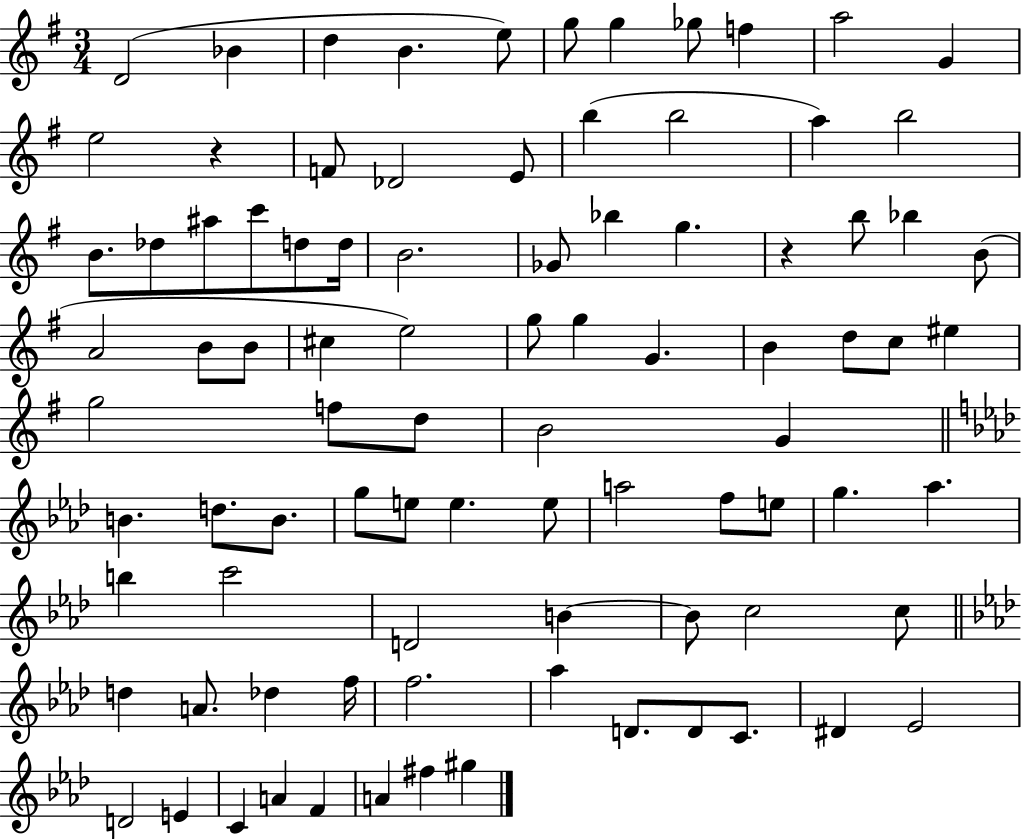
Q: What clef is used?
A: treble